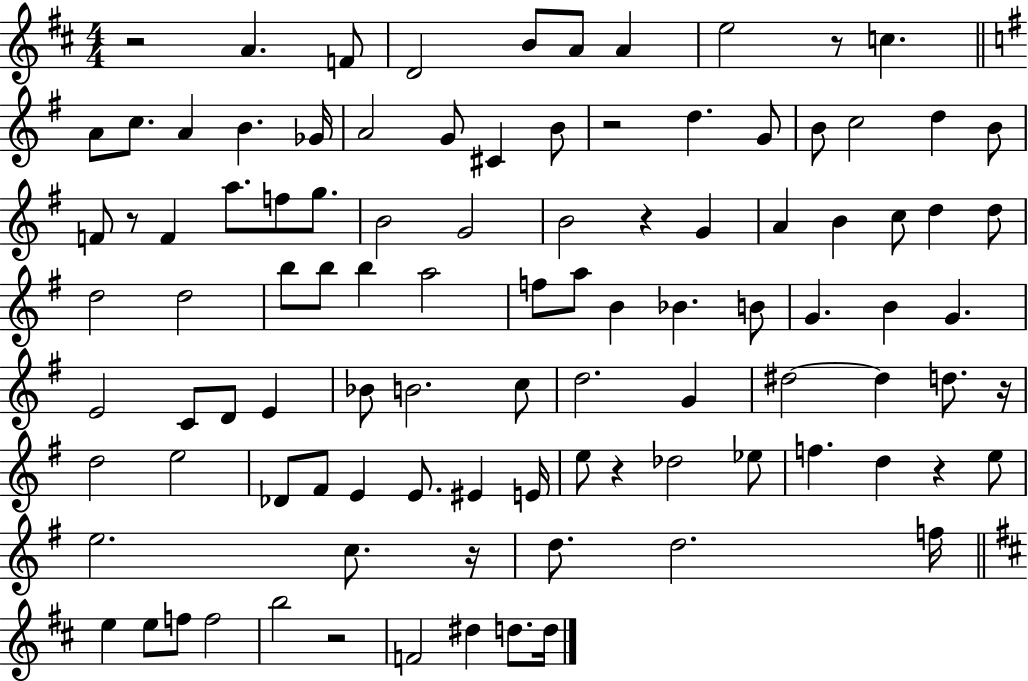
R/h A4/q. F4/e D4/h B4/e A4/e A4/q E5/h R/e C5/q. A4/e C5/e. A4/q B4/q. Gb4/s A4/h G4/e C#4/q B4/e R/h D5/q. G4/e B4/e C5/h D5/q B4/e F4/e R/e F4/q A5/e. F5/e G5/e. B4/h G4/h B4/h R/q G4/q A4/q B4/q C5/e D5/q D5/e D5/h D5/h B5/e B5/e B5/q A5/h F5/e A5/e B4/q Bb4/q. B4/e G4/q. B4/q G4/q. E4/h C4/e D4/e E4/q Bb4/e B4/h. C5/e D5/h. G4/q D#5/h D#5/q D5/e. R/s D5/h E5/h Db4/e F#4/e E4/q E4/e. E#4/q E4/s E5/e R/q Db5/h Eb5/e F5/q. D5/q R/q E5/e E5/h. C5/e. R/s D5/e. D5/h. F5/s E5/q E5/e F5/e F5/h B5/h R/h F4/h D#5/q D5/e. D5/s